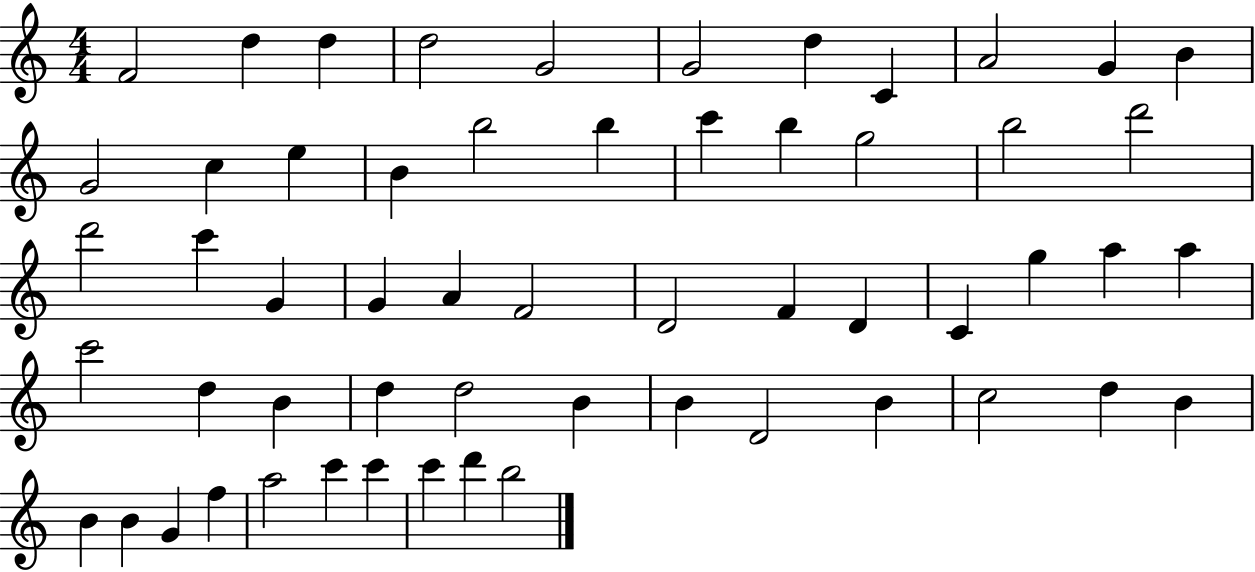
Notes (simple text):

F4/h D5/q D5/q D5/h G4/h G4/h D5/q C4/q A4/h G4/q B4/q G4/h C5/q E5/q B4/q B5/h B5/q C6/q B5/q G5/h B5/h D6/h D6/h C6/q G4/q G4/q A4/q F4/h D4/h F4/q D4/q C4/q G5/q A5/q A5/q C6/h D5/q B4/q D5/q D5/h B4/q B4/q D4/h B4/q C5/h D5/q B4/q B4/q B4/q G4/q F5/q A5/h C6/q C6/q C6/q D6/q B5/h